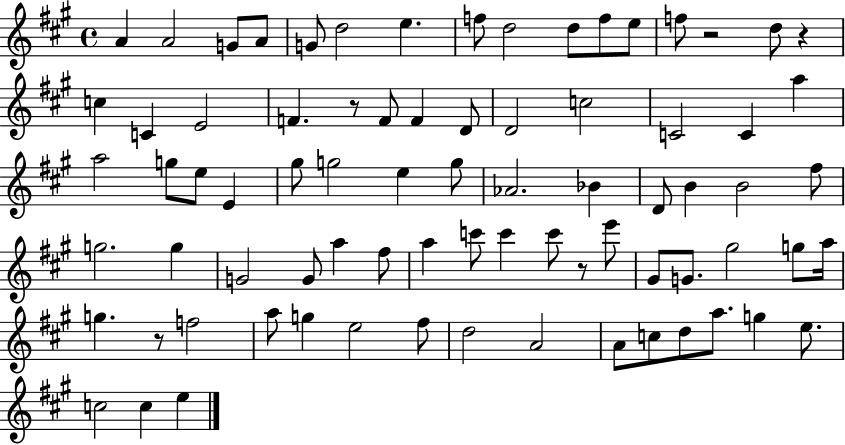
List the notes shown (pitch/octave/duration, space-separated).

A4/q A4/h G4/e A4/e G4/e D5/h E5/q. F5/e D5/h D5/e F5/e E5/e F5/e R/h D5/e R/q C5/q C4/q E4/h F4/q. R/e F4/e F4/q D4/e D4/h C5/h C4/h C4/q A5/q A5/h G5/e E5/e E4/q G#5/e G5/h E5/q G5/e Ab4/h. Bb4/q D4/e B4/q B4/h F#5/e G5/h. G5/q G4/h G4/e A5/q F#5/e A5/q C6/e C6/q C6/e R/e E6/e G#4/e G4/e. G#5/h G5/e A5/s G5/q. R/e F5/h A5/e G5/q E5/h F#5/e D5/h A4/h A4/e C5/e D5/e A5/e. G5/q E5/e. C5/h C5/q E5/q